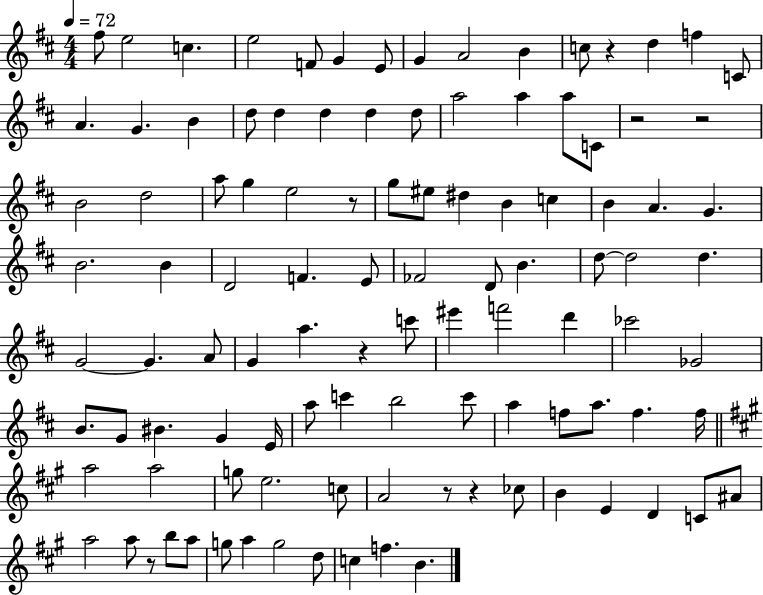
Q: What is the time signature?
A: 4/4